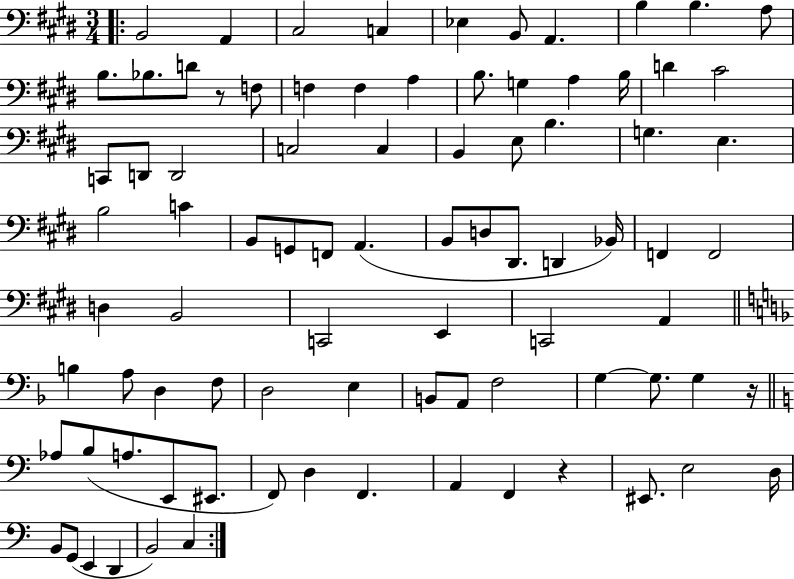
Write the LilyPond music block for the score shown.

{
  \clef bass
  \numericTimeSignature
  \time 3/4
  \key e \major
  \repeat volta 2 { \bar ".|:" b,2 a,4 | cis2 c4 | ees4 b,8 a,4. | b4 b4. a8 | \break b8. bes8. d'8 r8 f8 | f4 f4 a4 | b8. g4 a4 b16 | d'4 cis'2 | \break c,8 d,8 d,2 | c2 c4 | b,4 e8 b4. | g4. e4. | \break b2 c'4 | b,8 g,8 f,8 a,4.( | b,8 d8 dis,8. d,4 bes,16) | f,4 f,2 | \break d4 b,2 | c,2 e,4 | c,2 a,4 | \bar "||" \break \key d \minor b4 a8 d4 f8 | d2 e4 | b,8 a,8 f2 | g4~ g8. g4 r16 | \break \bar "||" \break \key c \major aes8 b8( a8. e,8 eis,8. | f,8) d4 f,4. | a,4 f,4 r4 | eis,8. e2 d16 | \break b,8 g,8( e,4 d,4 | b,2) c4 | }
}